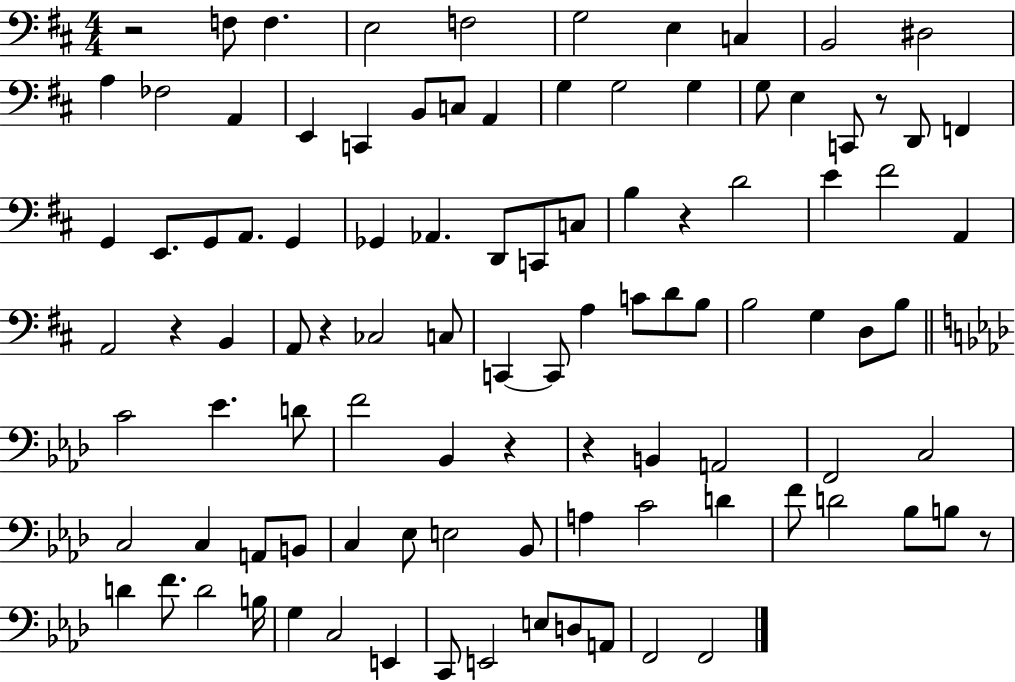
{
  \clef bass
  \numericTimeSignature
  \time 4/4
  \key d \major
  r2 f8 f4. | e2 f2 | g2 e4 c4 | b,2 dis2 | \break a4 fes2 a,4 | e,4 c,4 b,8 c8 a,4 | g4 g2 g4 | g8 e4 c,8 r8 d,8 f,4 | \break g,4 e,8. g,8 a,8. g,4 | ges,4 aes,4. d,8 c,8 c8 | b4 r4 d'2 | e'4 fis'2 a,4 | \break a,2 r4 b,4 | a,8 r4 ces2 c8 | c,4~ c,8 a4 c'8 d'8 b8 | b2 g4 d8 b8 | \break \bar "||" \break \key f \minor c'2 ees'4. d'8 | f'2 bes,4 r4 | r4 b,4 a,2 | f,2 c2 | \break c2 c4 a,8 b,8 | c4 ees8 e2 bes,8 | a4 c'2 d'4 | f'8 d'2 bes8 b8 r8 | \break d'4 f'8. d'2 b16 | g4 c2 e,4 | c,8 e,2 e8 d8 a,8 | f,2 f,2 | \break \bar "|."
}